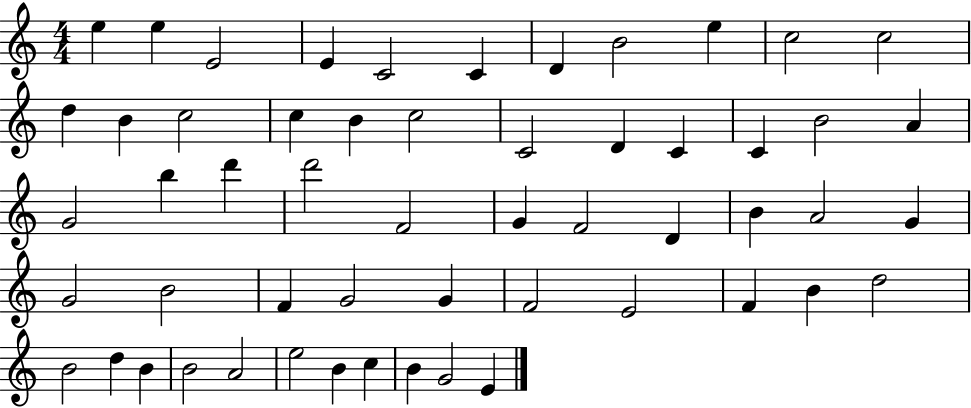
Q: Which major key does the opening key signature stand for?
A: C major